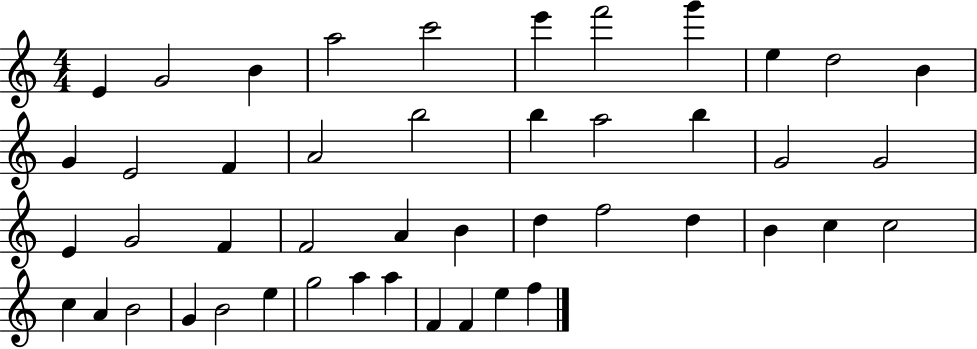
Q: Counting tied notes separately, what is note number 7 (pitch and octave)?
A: F6